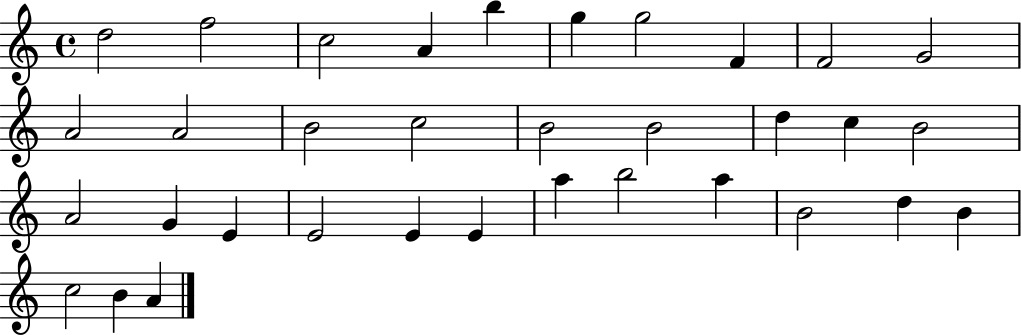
{
  \clef treble
  \time 4/4
  \defaultTimeSignature
  \key c \major
  d''2 f''2 | c''2 a'4 b''4 | g''4 g''2 f'4 | f'2 g'2 | \break a'2 a'2 | b'2 c''2 | b'2 b'2 | d''4 c''4 b'2 | \break a'2 g'4 e'4 | e'2 e'4 e'4 | a''4 b''2 a''4 | b'2 d''4 b'4 | \break c''2 b'4 a'4 | \bar "|."
}